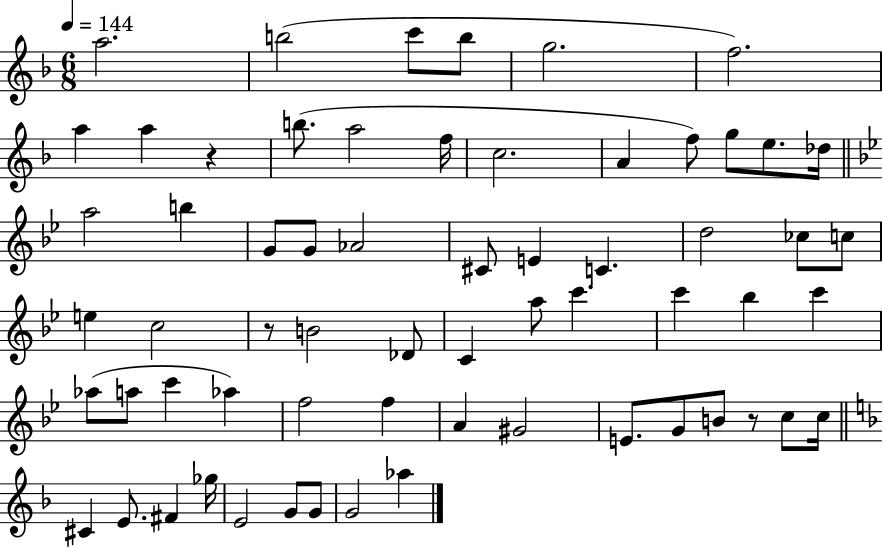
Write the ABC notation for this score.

X:1
T:
M:6/8
L:1/8
Q:1/4=144
K:F
a6 | (=b4 c' =b | g6 | f6) |
a2 a2 z2 | (=b3/2 a4 f/2 | c6 | A2 f) g e3/2 _d/2 ||
K:Gm
a4 =b2 | G G _A4 | ^C =E2 =C3 | d4 _c =c |
=e2 c4 | z =B4 _D | C2 a c'3 | c'2 b2 c'2 |
(_a =a c'2 _a2) | f4 f2 | A2 ^G4 | =E3/2 G =B z c c/2 ||
K:F
^C2 E3/2 ^F2 _g/2 | E4 G G | G4 _a2 |]